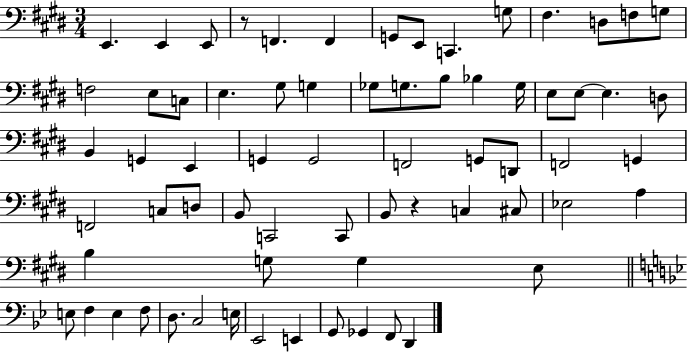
{
  \clef bass
  \numericTimeSignature
  \time 3/4
  \key e \major
  e,4. e,4 e,8 | r8 f,4. f,4 | g,8 e,8 c,4. g8 | fis4. d8 f8 g8 | \break f2 e8 c8 | e4. gis8 g4 | ges8 g8. b8 bes4 g16 | e8 e8~ e4. d8 | \break b,4 g,4 e,4 | g,4 g,2 | f,2 g,8 d,8 | f,2 g,4 | \break f,2 c8 d8 | b,8 c,2 c,8 | b,8 r4 c4 cis8 | ees2 a4 | \break b4 g8 g4 e8 | \bar "||" \break \key g \minor e8 f4 e4 f8 | d8. c2 e16 | ees,2 e,4 | g,8 ges,4 f,8 d,4 | \break \bar "|."
}